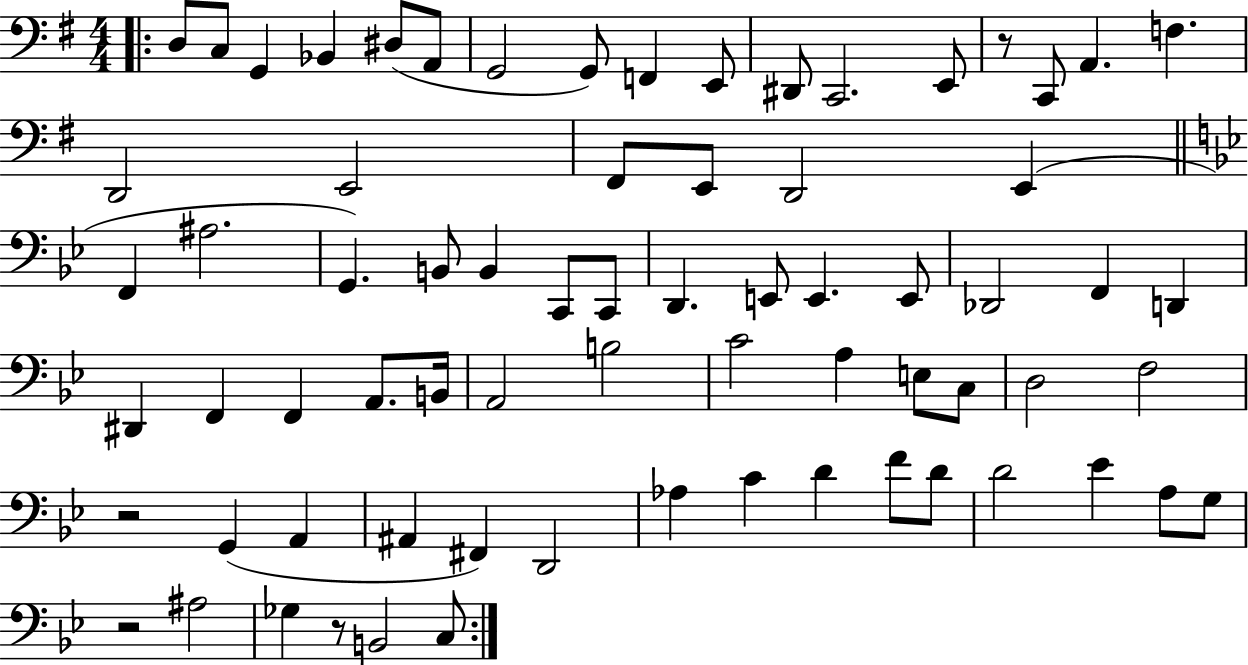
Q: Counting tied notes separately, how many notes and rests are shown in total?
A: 71